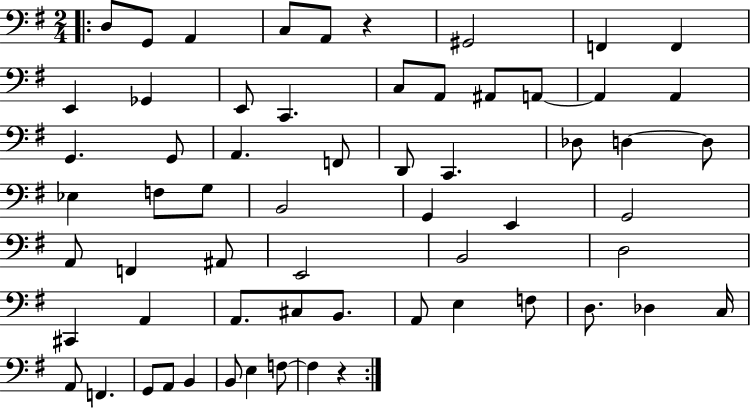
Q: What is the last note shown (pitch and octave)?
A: F3